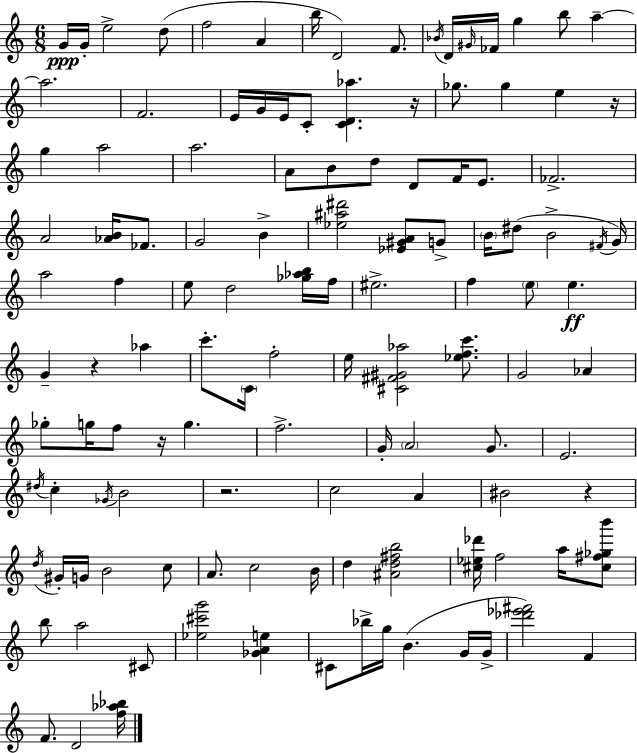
G4/s G4/s E5/h D5/e F5/h A4/q B5/s D4/h F4/e. {Bb4/s} D4/s {G#4/s} Fb4/s G5/q B5/e A5/q A5/h. F4/h. E4/s G4/s E4/s C4/e [C4,D4,Ab5]/q. R/s Gb5/e. Gb5/q E5/q R/s G5/q A5/h A5/h. A4/e B4/e D5/e D4/e F4/s E4/e. Fb4/h. A4/h [Ab4,B4]/s Fb4/e. G4/h B4/q [Eb5,A#5,D#6]/h [Eb4,G#4,A4]/e G4/e B4/s D#5/e B4/h {F#4/s} G4/s A5/h F5/q E5/e D5/h [Gb5,Ab5,B5]/s F5/s E#5/h. F5/q E5/e E5/q. G4/q R/q Ab5/q C6/e. C4/s F5/h E5/s [C#4,F#4,G#4,Ab5]/h [Eb5,F5,C6]/e. G4/h Ab4/q Gb5/e G5/s F5/e R/s G5/q. F5/h. G4/s A4/h G4/e. E4/h. {D#5/s} C5/q {Gb4/s} B4/h R/h. C5/h A4/q B#4/h R/q {D5/s} G#4/s G4/s B4/h C5/e A4/e. C5/h B4/s D5/q [A#4,D5,F#5,B5]/h [C#5,Eb5,Db6]/s F5/h A5/s [C#5,F#5,Gb5,B6]/e B5/e A5/h C#4/e [Eb5,C#6,G6]/h [Gb4,A4,E5]/q C#4/e Bb5/s G5/s B4/q. G4/s G4/s [Db6,Eb6,F#6]/h F4/q F4/e. D4/h [F5,Ab5,Bb5]/s